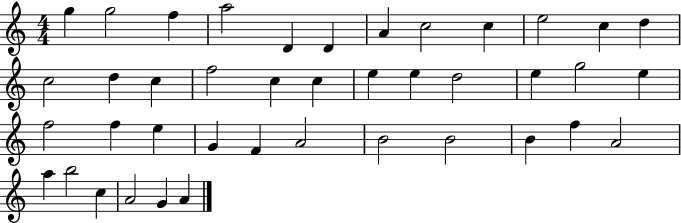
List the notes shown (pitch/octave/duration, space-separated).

G5/q G5/h F5/q A5/h D4/q D4/q A4/q C5/h C5/q E5/h C5/q D5/q C5/h D5/q C5/q F5/h C5/q C5/q E5/q E5/q D5/h E5/q G5/h E5/q F5/h F5/q E5/q G4/q F4/q A4/h B4/h B4/h B4/q F5/q A4/h A5/q B5/h C5/q A4/h G4/q A4/q